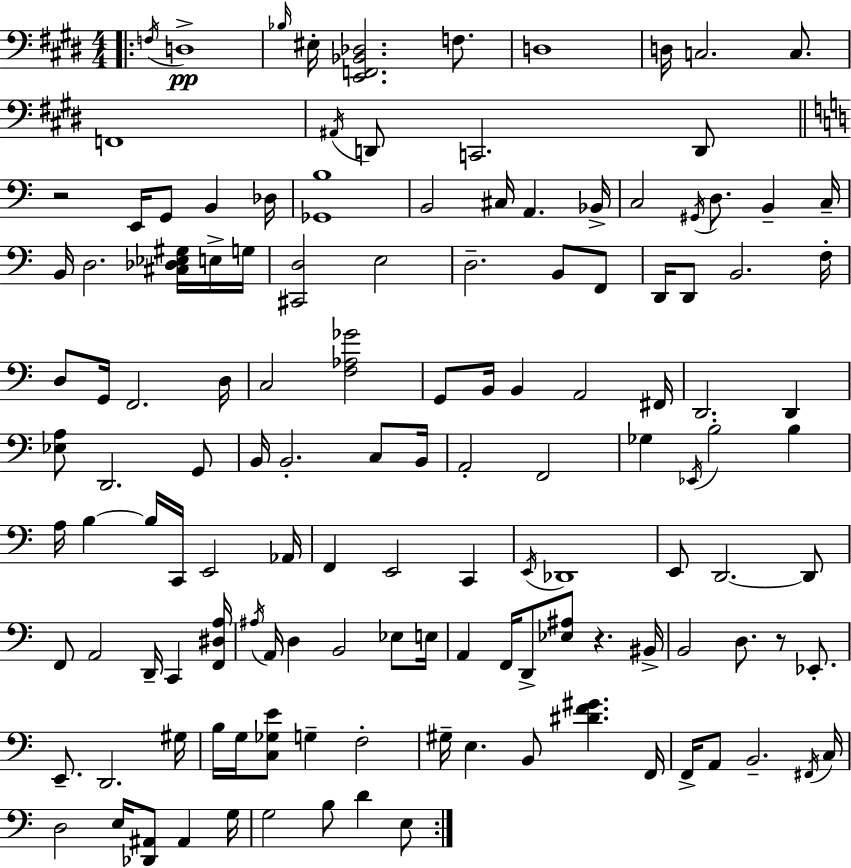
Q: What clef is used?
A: bass